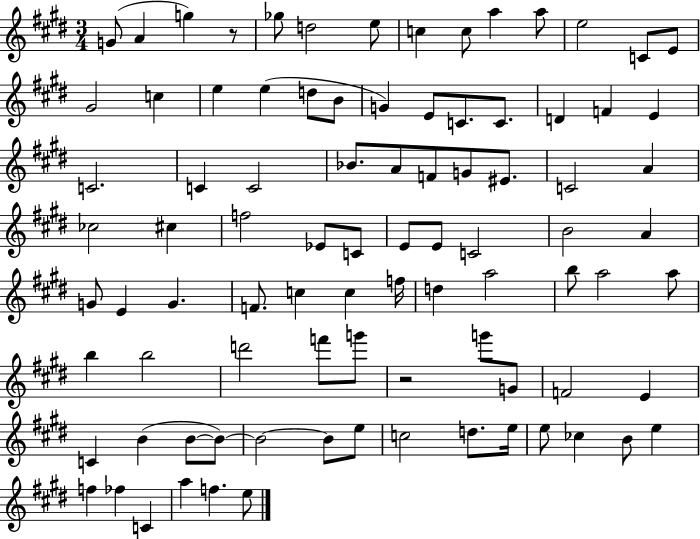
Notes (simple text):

G4/e A4/q G5/q R/e Gb5/e D5/h E5/e C5/q C5/e A5/q A5/e E5/h C4/e E4/e G#4/h C5/q E5/q E5/q D5/e B4/e G4/q E4/e C4/e. C4/e. D4/q F4/q E4/q C4/h. C4/q C4/h Bb4/e. A4/e F4/e G4/e E#4/e. C4/h A4/q Cb5/h C#5/q F5/h Eb4/e C4/e E4/e E4/e C4/h B4/h A4/q G4/e E4/q G4/q. F4/e. C5/q C5/q F5/s D5/q A5/h B5/e A5/h A5/e B5/q B5/h D6/h F6/e G6/e R/h G6/e G4/e F4/h E4/q C4/q B4/q B4/e B4/e B4/h B4/e E5/e C5/h D5/e. E5/s E5/e Cb5/q B4/e E5/q F5/q Fb5/q C4/q A5/q F5/q. E5/e